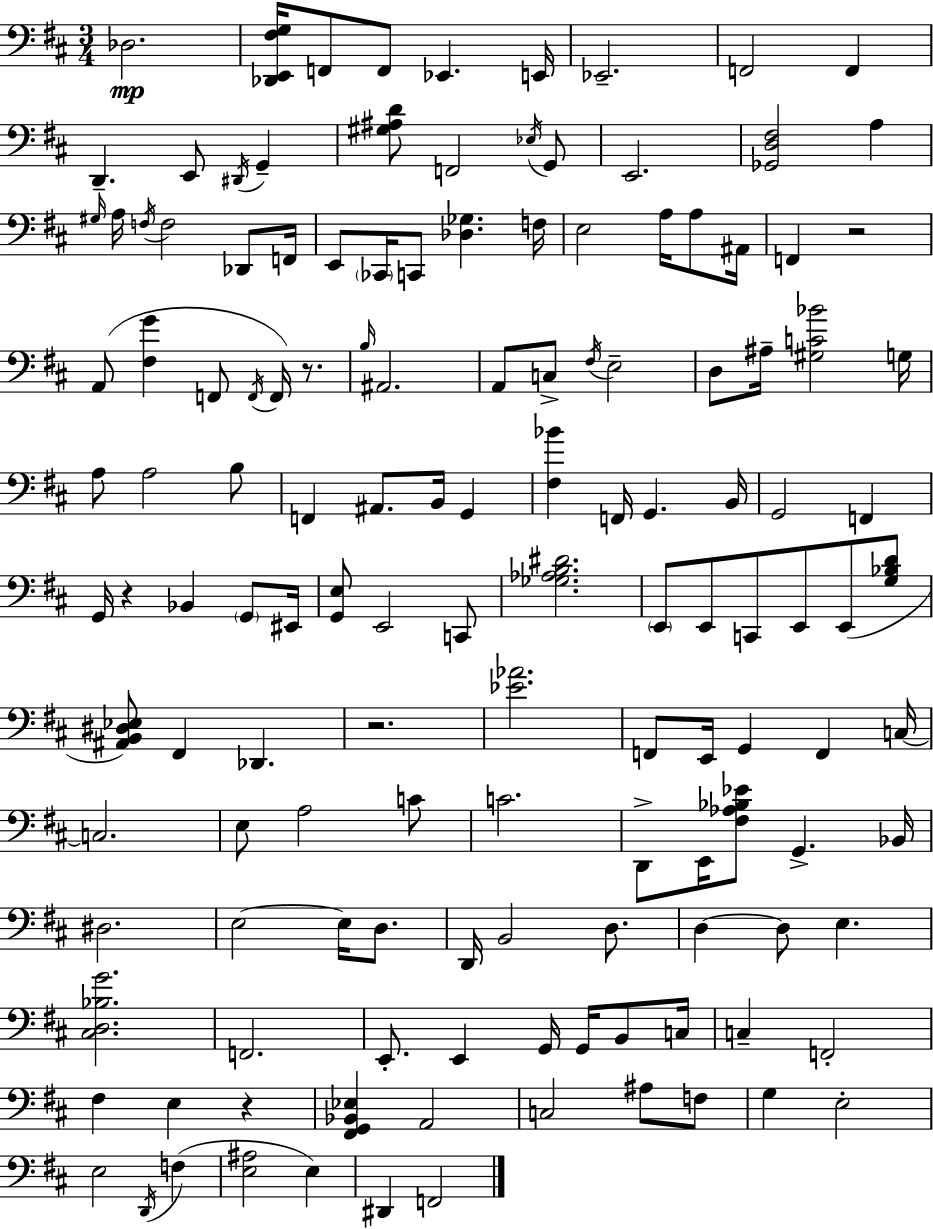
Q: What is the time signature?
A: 3/4